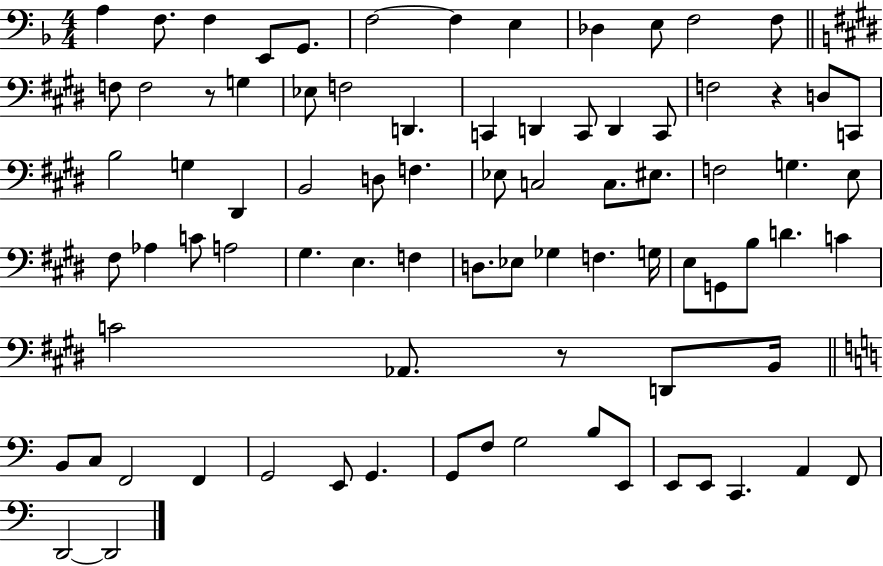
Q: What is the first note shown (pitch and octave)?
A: A3